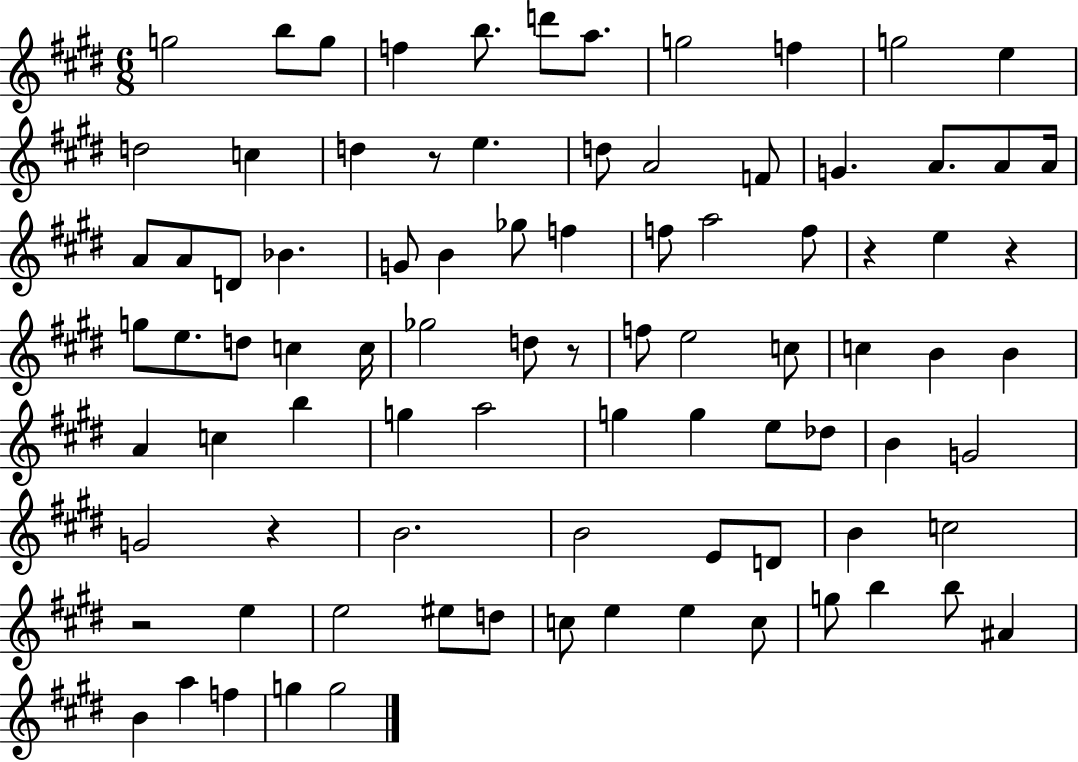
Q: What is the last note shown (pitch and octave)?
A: G5